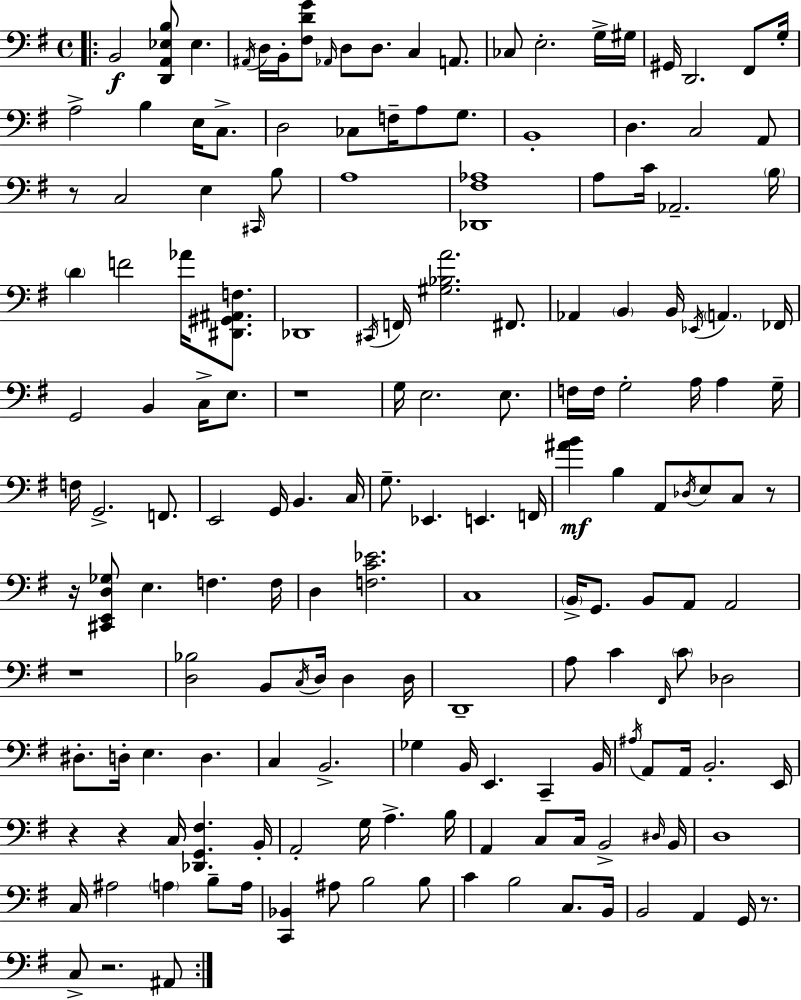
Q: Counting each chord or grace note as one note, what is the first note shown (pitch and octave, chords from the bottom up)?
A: B2